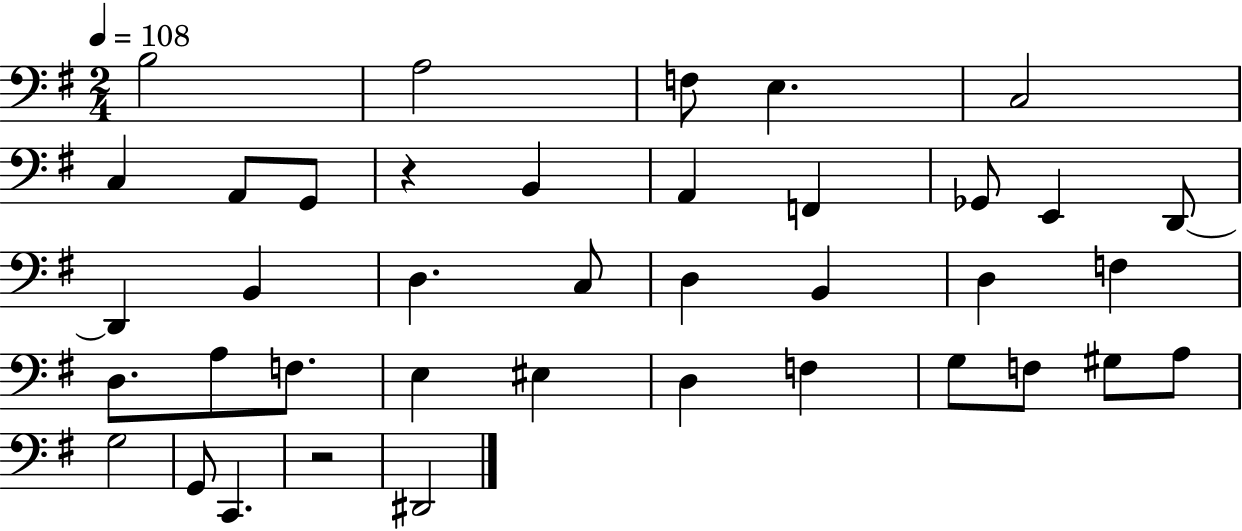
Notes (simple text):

B3/h A3/h F3/e E3/q. C3/h C3/q A2/e G2/e R/q B2/q A2/q F2/q Gb2/e E2/q D2/e D2/q B2/q D3/q. C3/e D3/q B2/q D3/q F3/q D3/e. A3/e F3/e. E3/q E#3/q D3/q F3/q G3/e F3/e G#3/e A3/e G3/h G2/e C2/q. R/h D#2/h